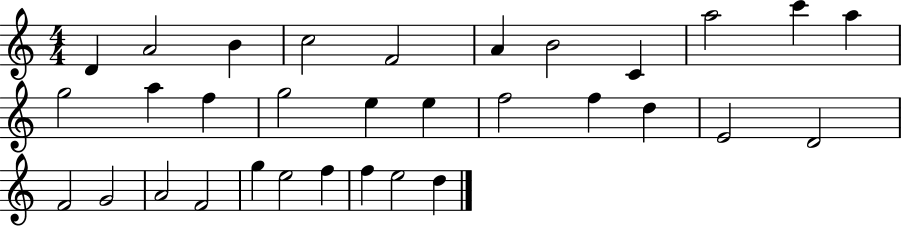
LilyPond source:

{
  \clef treble
  \numericTimeSignature
  \time 4/4
  \key c \major
  d'4 a'2 b'4 | c''2 f'2 | a'4 b'2 c'4 | a''2 c'''4 a''4 | \break g''2 a''4 f''4 | g''2 e''4 e''4 | f''2 f''4 d''4 | e'2 d'2 | \break f'2 g'2 | a'2 f'2 | g''4 e''2 f''4 | f''4 e''2 d''4 | \break \bar "|."
}